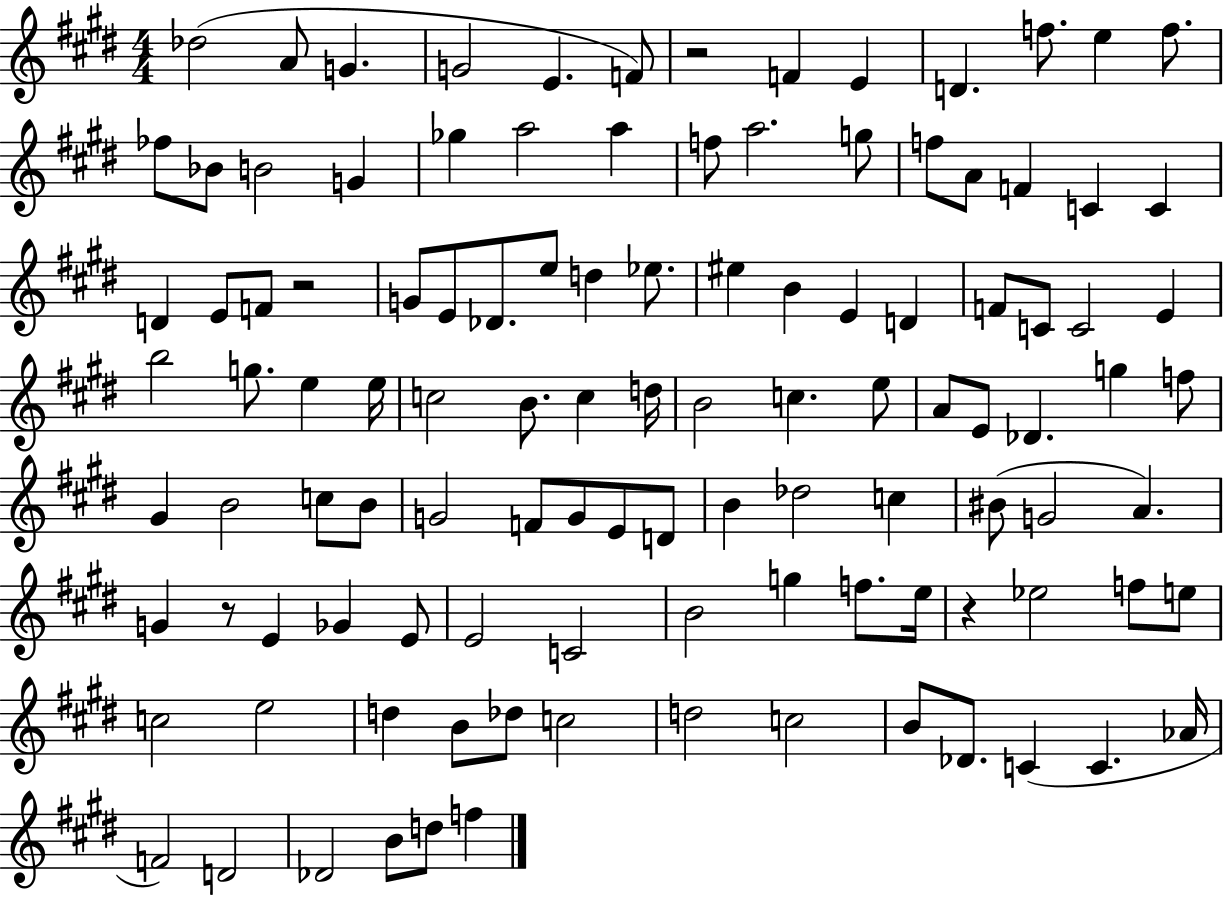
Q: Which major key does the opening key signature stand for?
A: E major